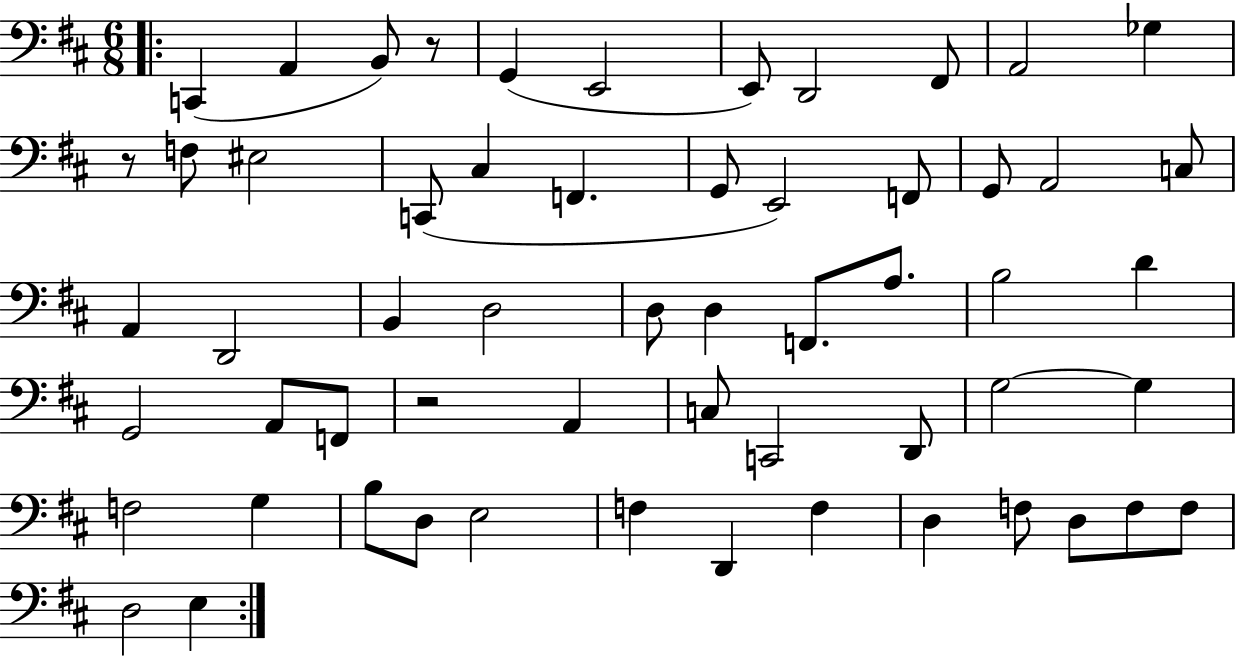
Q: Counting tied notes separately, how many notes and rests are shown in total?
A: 58